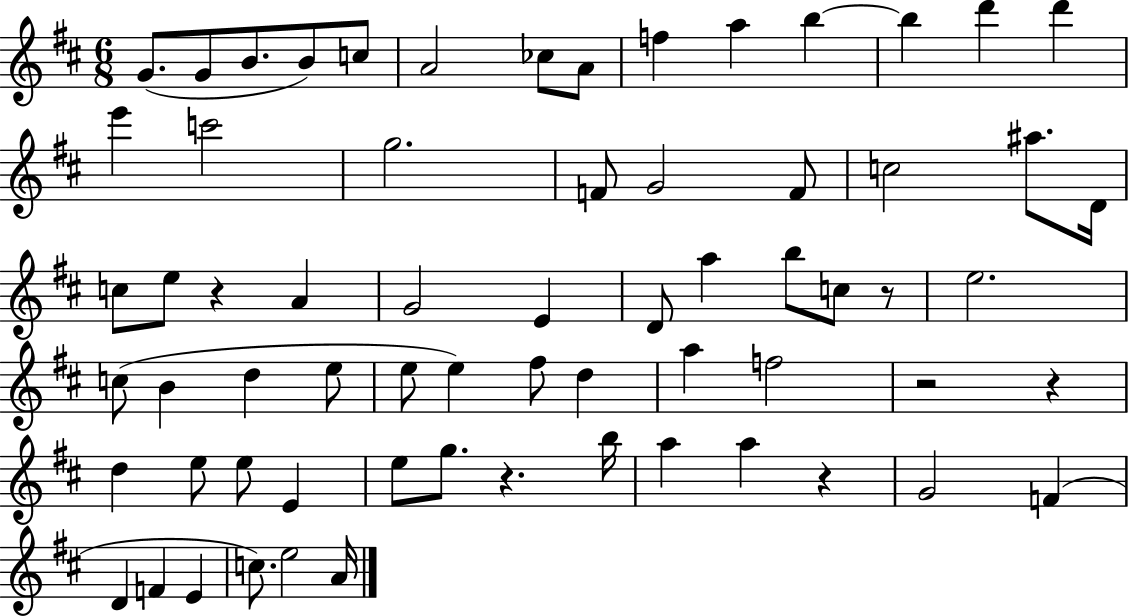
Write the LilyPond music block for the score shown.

{
  \clef treble
  \numericTimeSignature
  \time 6/8
  \key d \major
  g'8.( g'8 b'8. b'8) c''8 | a'2 ces''8 a'8 | f''4 a''4 b''4~ | b''4 d'''4 d'''4 | \break e'''4 c'''2 | g''2. | f'8 g'2 f'8 | c''2 ais''8. d'16 | \break c''8 e''8 r4 a'4 | g'2 e'4 | d'8 a''4 b''8 c''8 r8 | e''2. | \break c''8( b'4 d''4 e''8 | e''8 e''4) fis''8 d''4 | a''4 f''2 | r2 r4 | \break d''4 e''8 e''8 e'4 | e''8 g''8. r4. b''16 | a''4 a''4 r4 | g'2 f'4( | \break d'4 f'4 e'4 | c''8.) e''2 a'16 | \bar "|."
}